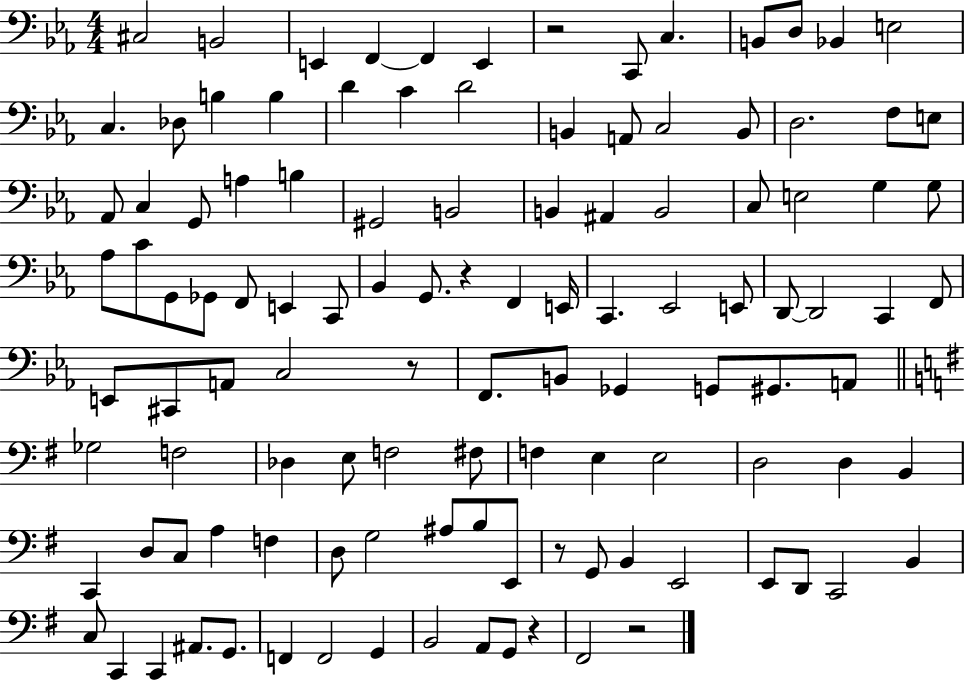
X:1
T:
M:4/4
L:1/8
K:Eb clef=bass
^C,4 =B,,4 | =E,,2 F,,2- F,,2 =E,,2 | z4 C,, C,3 | =B,, D, _B,,2 =E,4 |
C,3 _D, =B,2 =B,2 | D2 C2 D4 | =B,,2 =A,, C,4 =B,, | D,6 F, =E, |
A,, C,2 G,, =A,2 =B,2 | ^G,,4 =B,,4 | =B,,2 ^A,,2 =B,,4 | C, =E,4 G,2 G, |
A, C G,, _G,, F,, =E,,2 C,, | B,,2 G,,3/2 z2 F,,2 =E,,/2 | C,,3 E,,4 =E,, | D,,- D,,4 C,,2 F,, |
=E,, ^C,, =A,, =C,4 z | F,,3/2 =B,, _G,,2 =G,, ^G,,3/2 =A,, ||
K:G clef=bass
_G,4 =F,4 | _D,2 E, =F,4 ^F, | =F,2 E,2 E,4 | D,4 D,2 B,,2 |
C,,2 D, C, A,2 =F,2 | D, G,4 ^A, B, E,, | z G,, B,,2 E,,4 | E,, D,, C,,4 B,,2 |
C, C,,2 C,,2 ^A,,3/2 G,,3/2 | =F,,2 =F,,4 G,,2 | B,,4 A,, G,, z2 | F,,4 z4 |]